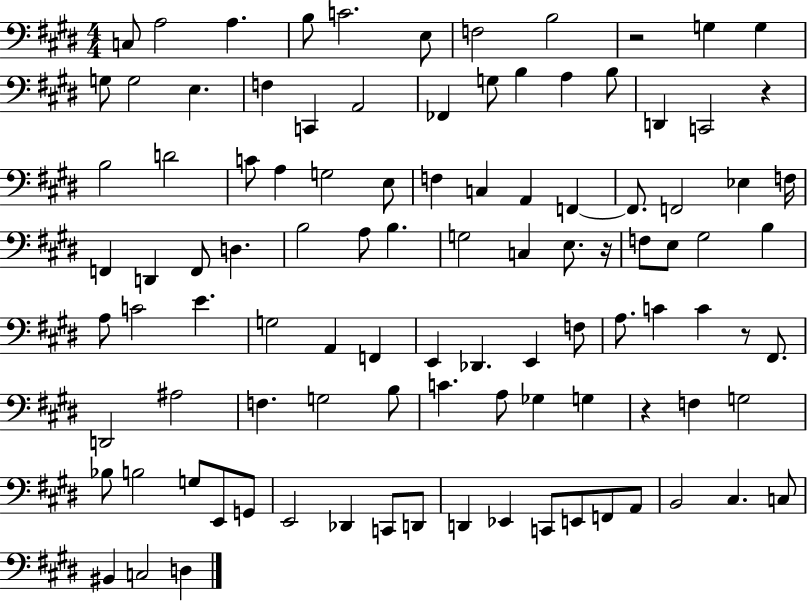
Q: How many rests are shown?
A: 5